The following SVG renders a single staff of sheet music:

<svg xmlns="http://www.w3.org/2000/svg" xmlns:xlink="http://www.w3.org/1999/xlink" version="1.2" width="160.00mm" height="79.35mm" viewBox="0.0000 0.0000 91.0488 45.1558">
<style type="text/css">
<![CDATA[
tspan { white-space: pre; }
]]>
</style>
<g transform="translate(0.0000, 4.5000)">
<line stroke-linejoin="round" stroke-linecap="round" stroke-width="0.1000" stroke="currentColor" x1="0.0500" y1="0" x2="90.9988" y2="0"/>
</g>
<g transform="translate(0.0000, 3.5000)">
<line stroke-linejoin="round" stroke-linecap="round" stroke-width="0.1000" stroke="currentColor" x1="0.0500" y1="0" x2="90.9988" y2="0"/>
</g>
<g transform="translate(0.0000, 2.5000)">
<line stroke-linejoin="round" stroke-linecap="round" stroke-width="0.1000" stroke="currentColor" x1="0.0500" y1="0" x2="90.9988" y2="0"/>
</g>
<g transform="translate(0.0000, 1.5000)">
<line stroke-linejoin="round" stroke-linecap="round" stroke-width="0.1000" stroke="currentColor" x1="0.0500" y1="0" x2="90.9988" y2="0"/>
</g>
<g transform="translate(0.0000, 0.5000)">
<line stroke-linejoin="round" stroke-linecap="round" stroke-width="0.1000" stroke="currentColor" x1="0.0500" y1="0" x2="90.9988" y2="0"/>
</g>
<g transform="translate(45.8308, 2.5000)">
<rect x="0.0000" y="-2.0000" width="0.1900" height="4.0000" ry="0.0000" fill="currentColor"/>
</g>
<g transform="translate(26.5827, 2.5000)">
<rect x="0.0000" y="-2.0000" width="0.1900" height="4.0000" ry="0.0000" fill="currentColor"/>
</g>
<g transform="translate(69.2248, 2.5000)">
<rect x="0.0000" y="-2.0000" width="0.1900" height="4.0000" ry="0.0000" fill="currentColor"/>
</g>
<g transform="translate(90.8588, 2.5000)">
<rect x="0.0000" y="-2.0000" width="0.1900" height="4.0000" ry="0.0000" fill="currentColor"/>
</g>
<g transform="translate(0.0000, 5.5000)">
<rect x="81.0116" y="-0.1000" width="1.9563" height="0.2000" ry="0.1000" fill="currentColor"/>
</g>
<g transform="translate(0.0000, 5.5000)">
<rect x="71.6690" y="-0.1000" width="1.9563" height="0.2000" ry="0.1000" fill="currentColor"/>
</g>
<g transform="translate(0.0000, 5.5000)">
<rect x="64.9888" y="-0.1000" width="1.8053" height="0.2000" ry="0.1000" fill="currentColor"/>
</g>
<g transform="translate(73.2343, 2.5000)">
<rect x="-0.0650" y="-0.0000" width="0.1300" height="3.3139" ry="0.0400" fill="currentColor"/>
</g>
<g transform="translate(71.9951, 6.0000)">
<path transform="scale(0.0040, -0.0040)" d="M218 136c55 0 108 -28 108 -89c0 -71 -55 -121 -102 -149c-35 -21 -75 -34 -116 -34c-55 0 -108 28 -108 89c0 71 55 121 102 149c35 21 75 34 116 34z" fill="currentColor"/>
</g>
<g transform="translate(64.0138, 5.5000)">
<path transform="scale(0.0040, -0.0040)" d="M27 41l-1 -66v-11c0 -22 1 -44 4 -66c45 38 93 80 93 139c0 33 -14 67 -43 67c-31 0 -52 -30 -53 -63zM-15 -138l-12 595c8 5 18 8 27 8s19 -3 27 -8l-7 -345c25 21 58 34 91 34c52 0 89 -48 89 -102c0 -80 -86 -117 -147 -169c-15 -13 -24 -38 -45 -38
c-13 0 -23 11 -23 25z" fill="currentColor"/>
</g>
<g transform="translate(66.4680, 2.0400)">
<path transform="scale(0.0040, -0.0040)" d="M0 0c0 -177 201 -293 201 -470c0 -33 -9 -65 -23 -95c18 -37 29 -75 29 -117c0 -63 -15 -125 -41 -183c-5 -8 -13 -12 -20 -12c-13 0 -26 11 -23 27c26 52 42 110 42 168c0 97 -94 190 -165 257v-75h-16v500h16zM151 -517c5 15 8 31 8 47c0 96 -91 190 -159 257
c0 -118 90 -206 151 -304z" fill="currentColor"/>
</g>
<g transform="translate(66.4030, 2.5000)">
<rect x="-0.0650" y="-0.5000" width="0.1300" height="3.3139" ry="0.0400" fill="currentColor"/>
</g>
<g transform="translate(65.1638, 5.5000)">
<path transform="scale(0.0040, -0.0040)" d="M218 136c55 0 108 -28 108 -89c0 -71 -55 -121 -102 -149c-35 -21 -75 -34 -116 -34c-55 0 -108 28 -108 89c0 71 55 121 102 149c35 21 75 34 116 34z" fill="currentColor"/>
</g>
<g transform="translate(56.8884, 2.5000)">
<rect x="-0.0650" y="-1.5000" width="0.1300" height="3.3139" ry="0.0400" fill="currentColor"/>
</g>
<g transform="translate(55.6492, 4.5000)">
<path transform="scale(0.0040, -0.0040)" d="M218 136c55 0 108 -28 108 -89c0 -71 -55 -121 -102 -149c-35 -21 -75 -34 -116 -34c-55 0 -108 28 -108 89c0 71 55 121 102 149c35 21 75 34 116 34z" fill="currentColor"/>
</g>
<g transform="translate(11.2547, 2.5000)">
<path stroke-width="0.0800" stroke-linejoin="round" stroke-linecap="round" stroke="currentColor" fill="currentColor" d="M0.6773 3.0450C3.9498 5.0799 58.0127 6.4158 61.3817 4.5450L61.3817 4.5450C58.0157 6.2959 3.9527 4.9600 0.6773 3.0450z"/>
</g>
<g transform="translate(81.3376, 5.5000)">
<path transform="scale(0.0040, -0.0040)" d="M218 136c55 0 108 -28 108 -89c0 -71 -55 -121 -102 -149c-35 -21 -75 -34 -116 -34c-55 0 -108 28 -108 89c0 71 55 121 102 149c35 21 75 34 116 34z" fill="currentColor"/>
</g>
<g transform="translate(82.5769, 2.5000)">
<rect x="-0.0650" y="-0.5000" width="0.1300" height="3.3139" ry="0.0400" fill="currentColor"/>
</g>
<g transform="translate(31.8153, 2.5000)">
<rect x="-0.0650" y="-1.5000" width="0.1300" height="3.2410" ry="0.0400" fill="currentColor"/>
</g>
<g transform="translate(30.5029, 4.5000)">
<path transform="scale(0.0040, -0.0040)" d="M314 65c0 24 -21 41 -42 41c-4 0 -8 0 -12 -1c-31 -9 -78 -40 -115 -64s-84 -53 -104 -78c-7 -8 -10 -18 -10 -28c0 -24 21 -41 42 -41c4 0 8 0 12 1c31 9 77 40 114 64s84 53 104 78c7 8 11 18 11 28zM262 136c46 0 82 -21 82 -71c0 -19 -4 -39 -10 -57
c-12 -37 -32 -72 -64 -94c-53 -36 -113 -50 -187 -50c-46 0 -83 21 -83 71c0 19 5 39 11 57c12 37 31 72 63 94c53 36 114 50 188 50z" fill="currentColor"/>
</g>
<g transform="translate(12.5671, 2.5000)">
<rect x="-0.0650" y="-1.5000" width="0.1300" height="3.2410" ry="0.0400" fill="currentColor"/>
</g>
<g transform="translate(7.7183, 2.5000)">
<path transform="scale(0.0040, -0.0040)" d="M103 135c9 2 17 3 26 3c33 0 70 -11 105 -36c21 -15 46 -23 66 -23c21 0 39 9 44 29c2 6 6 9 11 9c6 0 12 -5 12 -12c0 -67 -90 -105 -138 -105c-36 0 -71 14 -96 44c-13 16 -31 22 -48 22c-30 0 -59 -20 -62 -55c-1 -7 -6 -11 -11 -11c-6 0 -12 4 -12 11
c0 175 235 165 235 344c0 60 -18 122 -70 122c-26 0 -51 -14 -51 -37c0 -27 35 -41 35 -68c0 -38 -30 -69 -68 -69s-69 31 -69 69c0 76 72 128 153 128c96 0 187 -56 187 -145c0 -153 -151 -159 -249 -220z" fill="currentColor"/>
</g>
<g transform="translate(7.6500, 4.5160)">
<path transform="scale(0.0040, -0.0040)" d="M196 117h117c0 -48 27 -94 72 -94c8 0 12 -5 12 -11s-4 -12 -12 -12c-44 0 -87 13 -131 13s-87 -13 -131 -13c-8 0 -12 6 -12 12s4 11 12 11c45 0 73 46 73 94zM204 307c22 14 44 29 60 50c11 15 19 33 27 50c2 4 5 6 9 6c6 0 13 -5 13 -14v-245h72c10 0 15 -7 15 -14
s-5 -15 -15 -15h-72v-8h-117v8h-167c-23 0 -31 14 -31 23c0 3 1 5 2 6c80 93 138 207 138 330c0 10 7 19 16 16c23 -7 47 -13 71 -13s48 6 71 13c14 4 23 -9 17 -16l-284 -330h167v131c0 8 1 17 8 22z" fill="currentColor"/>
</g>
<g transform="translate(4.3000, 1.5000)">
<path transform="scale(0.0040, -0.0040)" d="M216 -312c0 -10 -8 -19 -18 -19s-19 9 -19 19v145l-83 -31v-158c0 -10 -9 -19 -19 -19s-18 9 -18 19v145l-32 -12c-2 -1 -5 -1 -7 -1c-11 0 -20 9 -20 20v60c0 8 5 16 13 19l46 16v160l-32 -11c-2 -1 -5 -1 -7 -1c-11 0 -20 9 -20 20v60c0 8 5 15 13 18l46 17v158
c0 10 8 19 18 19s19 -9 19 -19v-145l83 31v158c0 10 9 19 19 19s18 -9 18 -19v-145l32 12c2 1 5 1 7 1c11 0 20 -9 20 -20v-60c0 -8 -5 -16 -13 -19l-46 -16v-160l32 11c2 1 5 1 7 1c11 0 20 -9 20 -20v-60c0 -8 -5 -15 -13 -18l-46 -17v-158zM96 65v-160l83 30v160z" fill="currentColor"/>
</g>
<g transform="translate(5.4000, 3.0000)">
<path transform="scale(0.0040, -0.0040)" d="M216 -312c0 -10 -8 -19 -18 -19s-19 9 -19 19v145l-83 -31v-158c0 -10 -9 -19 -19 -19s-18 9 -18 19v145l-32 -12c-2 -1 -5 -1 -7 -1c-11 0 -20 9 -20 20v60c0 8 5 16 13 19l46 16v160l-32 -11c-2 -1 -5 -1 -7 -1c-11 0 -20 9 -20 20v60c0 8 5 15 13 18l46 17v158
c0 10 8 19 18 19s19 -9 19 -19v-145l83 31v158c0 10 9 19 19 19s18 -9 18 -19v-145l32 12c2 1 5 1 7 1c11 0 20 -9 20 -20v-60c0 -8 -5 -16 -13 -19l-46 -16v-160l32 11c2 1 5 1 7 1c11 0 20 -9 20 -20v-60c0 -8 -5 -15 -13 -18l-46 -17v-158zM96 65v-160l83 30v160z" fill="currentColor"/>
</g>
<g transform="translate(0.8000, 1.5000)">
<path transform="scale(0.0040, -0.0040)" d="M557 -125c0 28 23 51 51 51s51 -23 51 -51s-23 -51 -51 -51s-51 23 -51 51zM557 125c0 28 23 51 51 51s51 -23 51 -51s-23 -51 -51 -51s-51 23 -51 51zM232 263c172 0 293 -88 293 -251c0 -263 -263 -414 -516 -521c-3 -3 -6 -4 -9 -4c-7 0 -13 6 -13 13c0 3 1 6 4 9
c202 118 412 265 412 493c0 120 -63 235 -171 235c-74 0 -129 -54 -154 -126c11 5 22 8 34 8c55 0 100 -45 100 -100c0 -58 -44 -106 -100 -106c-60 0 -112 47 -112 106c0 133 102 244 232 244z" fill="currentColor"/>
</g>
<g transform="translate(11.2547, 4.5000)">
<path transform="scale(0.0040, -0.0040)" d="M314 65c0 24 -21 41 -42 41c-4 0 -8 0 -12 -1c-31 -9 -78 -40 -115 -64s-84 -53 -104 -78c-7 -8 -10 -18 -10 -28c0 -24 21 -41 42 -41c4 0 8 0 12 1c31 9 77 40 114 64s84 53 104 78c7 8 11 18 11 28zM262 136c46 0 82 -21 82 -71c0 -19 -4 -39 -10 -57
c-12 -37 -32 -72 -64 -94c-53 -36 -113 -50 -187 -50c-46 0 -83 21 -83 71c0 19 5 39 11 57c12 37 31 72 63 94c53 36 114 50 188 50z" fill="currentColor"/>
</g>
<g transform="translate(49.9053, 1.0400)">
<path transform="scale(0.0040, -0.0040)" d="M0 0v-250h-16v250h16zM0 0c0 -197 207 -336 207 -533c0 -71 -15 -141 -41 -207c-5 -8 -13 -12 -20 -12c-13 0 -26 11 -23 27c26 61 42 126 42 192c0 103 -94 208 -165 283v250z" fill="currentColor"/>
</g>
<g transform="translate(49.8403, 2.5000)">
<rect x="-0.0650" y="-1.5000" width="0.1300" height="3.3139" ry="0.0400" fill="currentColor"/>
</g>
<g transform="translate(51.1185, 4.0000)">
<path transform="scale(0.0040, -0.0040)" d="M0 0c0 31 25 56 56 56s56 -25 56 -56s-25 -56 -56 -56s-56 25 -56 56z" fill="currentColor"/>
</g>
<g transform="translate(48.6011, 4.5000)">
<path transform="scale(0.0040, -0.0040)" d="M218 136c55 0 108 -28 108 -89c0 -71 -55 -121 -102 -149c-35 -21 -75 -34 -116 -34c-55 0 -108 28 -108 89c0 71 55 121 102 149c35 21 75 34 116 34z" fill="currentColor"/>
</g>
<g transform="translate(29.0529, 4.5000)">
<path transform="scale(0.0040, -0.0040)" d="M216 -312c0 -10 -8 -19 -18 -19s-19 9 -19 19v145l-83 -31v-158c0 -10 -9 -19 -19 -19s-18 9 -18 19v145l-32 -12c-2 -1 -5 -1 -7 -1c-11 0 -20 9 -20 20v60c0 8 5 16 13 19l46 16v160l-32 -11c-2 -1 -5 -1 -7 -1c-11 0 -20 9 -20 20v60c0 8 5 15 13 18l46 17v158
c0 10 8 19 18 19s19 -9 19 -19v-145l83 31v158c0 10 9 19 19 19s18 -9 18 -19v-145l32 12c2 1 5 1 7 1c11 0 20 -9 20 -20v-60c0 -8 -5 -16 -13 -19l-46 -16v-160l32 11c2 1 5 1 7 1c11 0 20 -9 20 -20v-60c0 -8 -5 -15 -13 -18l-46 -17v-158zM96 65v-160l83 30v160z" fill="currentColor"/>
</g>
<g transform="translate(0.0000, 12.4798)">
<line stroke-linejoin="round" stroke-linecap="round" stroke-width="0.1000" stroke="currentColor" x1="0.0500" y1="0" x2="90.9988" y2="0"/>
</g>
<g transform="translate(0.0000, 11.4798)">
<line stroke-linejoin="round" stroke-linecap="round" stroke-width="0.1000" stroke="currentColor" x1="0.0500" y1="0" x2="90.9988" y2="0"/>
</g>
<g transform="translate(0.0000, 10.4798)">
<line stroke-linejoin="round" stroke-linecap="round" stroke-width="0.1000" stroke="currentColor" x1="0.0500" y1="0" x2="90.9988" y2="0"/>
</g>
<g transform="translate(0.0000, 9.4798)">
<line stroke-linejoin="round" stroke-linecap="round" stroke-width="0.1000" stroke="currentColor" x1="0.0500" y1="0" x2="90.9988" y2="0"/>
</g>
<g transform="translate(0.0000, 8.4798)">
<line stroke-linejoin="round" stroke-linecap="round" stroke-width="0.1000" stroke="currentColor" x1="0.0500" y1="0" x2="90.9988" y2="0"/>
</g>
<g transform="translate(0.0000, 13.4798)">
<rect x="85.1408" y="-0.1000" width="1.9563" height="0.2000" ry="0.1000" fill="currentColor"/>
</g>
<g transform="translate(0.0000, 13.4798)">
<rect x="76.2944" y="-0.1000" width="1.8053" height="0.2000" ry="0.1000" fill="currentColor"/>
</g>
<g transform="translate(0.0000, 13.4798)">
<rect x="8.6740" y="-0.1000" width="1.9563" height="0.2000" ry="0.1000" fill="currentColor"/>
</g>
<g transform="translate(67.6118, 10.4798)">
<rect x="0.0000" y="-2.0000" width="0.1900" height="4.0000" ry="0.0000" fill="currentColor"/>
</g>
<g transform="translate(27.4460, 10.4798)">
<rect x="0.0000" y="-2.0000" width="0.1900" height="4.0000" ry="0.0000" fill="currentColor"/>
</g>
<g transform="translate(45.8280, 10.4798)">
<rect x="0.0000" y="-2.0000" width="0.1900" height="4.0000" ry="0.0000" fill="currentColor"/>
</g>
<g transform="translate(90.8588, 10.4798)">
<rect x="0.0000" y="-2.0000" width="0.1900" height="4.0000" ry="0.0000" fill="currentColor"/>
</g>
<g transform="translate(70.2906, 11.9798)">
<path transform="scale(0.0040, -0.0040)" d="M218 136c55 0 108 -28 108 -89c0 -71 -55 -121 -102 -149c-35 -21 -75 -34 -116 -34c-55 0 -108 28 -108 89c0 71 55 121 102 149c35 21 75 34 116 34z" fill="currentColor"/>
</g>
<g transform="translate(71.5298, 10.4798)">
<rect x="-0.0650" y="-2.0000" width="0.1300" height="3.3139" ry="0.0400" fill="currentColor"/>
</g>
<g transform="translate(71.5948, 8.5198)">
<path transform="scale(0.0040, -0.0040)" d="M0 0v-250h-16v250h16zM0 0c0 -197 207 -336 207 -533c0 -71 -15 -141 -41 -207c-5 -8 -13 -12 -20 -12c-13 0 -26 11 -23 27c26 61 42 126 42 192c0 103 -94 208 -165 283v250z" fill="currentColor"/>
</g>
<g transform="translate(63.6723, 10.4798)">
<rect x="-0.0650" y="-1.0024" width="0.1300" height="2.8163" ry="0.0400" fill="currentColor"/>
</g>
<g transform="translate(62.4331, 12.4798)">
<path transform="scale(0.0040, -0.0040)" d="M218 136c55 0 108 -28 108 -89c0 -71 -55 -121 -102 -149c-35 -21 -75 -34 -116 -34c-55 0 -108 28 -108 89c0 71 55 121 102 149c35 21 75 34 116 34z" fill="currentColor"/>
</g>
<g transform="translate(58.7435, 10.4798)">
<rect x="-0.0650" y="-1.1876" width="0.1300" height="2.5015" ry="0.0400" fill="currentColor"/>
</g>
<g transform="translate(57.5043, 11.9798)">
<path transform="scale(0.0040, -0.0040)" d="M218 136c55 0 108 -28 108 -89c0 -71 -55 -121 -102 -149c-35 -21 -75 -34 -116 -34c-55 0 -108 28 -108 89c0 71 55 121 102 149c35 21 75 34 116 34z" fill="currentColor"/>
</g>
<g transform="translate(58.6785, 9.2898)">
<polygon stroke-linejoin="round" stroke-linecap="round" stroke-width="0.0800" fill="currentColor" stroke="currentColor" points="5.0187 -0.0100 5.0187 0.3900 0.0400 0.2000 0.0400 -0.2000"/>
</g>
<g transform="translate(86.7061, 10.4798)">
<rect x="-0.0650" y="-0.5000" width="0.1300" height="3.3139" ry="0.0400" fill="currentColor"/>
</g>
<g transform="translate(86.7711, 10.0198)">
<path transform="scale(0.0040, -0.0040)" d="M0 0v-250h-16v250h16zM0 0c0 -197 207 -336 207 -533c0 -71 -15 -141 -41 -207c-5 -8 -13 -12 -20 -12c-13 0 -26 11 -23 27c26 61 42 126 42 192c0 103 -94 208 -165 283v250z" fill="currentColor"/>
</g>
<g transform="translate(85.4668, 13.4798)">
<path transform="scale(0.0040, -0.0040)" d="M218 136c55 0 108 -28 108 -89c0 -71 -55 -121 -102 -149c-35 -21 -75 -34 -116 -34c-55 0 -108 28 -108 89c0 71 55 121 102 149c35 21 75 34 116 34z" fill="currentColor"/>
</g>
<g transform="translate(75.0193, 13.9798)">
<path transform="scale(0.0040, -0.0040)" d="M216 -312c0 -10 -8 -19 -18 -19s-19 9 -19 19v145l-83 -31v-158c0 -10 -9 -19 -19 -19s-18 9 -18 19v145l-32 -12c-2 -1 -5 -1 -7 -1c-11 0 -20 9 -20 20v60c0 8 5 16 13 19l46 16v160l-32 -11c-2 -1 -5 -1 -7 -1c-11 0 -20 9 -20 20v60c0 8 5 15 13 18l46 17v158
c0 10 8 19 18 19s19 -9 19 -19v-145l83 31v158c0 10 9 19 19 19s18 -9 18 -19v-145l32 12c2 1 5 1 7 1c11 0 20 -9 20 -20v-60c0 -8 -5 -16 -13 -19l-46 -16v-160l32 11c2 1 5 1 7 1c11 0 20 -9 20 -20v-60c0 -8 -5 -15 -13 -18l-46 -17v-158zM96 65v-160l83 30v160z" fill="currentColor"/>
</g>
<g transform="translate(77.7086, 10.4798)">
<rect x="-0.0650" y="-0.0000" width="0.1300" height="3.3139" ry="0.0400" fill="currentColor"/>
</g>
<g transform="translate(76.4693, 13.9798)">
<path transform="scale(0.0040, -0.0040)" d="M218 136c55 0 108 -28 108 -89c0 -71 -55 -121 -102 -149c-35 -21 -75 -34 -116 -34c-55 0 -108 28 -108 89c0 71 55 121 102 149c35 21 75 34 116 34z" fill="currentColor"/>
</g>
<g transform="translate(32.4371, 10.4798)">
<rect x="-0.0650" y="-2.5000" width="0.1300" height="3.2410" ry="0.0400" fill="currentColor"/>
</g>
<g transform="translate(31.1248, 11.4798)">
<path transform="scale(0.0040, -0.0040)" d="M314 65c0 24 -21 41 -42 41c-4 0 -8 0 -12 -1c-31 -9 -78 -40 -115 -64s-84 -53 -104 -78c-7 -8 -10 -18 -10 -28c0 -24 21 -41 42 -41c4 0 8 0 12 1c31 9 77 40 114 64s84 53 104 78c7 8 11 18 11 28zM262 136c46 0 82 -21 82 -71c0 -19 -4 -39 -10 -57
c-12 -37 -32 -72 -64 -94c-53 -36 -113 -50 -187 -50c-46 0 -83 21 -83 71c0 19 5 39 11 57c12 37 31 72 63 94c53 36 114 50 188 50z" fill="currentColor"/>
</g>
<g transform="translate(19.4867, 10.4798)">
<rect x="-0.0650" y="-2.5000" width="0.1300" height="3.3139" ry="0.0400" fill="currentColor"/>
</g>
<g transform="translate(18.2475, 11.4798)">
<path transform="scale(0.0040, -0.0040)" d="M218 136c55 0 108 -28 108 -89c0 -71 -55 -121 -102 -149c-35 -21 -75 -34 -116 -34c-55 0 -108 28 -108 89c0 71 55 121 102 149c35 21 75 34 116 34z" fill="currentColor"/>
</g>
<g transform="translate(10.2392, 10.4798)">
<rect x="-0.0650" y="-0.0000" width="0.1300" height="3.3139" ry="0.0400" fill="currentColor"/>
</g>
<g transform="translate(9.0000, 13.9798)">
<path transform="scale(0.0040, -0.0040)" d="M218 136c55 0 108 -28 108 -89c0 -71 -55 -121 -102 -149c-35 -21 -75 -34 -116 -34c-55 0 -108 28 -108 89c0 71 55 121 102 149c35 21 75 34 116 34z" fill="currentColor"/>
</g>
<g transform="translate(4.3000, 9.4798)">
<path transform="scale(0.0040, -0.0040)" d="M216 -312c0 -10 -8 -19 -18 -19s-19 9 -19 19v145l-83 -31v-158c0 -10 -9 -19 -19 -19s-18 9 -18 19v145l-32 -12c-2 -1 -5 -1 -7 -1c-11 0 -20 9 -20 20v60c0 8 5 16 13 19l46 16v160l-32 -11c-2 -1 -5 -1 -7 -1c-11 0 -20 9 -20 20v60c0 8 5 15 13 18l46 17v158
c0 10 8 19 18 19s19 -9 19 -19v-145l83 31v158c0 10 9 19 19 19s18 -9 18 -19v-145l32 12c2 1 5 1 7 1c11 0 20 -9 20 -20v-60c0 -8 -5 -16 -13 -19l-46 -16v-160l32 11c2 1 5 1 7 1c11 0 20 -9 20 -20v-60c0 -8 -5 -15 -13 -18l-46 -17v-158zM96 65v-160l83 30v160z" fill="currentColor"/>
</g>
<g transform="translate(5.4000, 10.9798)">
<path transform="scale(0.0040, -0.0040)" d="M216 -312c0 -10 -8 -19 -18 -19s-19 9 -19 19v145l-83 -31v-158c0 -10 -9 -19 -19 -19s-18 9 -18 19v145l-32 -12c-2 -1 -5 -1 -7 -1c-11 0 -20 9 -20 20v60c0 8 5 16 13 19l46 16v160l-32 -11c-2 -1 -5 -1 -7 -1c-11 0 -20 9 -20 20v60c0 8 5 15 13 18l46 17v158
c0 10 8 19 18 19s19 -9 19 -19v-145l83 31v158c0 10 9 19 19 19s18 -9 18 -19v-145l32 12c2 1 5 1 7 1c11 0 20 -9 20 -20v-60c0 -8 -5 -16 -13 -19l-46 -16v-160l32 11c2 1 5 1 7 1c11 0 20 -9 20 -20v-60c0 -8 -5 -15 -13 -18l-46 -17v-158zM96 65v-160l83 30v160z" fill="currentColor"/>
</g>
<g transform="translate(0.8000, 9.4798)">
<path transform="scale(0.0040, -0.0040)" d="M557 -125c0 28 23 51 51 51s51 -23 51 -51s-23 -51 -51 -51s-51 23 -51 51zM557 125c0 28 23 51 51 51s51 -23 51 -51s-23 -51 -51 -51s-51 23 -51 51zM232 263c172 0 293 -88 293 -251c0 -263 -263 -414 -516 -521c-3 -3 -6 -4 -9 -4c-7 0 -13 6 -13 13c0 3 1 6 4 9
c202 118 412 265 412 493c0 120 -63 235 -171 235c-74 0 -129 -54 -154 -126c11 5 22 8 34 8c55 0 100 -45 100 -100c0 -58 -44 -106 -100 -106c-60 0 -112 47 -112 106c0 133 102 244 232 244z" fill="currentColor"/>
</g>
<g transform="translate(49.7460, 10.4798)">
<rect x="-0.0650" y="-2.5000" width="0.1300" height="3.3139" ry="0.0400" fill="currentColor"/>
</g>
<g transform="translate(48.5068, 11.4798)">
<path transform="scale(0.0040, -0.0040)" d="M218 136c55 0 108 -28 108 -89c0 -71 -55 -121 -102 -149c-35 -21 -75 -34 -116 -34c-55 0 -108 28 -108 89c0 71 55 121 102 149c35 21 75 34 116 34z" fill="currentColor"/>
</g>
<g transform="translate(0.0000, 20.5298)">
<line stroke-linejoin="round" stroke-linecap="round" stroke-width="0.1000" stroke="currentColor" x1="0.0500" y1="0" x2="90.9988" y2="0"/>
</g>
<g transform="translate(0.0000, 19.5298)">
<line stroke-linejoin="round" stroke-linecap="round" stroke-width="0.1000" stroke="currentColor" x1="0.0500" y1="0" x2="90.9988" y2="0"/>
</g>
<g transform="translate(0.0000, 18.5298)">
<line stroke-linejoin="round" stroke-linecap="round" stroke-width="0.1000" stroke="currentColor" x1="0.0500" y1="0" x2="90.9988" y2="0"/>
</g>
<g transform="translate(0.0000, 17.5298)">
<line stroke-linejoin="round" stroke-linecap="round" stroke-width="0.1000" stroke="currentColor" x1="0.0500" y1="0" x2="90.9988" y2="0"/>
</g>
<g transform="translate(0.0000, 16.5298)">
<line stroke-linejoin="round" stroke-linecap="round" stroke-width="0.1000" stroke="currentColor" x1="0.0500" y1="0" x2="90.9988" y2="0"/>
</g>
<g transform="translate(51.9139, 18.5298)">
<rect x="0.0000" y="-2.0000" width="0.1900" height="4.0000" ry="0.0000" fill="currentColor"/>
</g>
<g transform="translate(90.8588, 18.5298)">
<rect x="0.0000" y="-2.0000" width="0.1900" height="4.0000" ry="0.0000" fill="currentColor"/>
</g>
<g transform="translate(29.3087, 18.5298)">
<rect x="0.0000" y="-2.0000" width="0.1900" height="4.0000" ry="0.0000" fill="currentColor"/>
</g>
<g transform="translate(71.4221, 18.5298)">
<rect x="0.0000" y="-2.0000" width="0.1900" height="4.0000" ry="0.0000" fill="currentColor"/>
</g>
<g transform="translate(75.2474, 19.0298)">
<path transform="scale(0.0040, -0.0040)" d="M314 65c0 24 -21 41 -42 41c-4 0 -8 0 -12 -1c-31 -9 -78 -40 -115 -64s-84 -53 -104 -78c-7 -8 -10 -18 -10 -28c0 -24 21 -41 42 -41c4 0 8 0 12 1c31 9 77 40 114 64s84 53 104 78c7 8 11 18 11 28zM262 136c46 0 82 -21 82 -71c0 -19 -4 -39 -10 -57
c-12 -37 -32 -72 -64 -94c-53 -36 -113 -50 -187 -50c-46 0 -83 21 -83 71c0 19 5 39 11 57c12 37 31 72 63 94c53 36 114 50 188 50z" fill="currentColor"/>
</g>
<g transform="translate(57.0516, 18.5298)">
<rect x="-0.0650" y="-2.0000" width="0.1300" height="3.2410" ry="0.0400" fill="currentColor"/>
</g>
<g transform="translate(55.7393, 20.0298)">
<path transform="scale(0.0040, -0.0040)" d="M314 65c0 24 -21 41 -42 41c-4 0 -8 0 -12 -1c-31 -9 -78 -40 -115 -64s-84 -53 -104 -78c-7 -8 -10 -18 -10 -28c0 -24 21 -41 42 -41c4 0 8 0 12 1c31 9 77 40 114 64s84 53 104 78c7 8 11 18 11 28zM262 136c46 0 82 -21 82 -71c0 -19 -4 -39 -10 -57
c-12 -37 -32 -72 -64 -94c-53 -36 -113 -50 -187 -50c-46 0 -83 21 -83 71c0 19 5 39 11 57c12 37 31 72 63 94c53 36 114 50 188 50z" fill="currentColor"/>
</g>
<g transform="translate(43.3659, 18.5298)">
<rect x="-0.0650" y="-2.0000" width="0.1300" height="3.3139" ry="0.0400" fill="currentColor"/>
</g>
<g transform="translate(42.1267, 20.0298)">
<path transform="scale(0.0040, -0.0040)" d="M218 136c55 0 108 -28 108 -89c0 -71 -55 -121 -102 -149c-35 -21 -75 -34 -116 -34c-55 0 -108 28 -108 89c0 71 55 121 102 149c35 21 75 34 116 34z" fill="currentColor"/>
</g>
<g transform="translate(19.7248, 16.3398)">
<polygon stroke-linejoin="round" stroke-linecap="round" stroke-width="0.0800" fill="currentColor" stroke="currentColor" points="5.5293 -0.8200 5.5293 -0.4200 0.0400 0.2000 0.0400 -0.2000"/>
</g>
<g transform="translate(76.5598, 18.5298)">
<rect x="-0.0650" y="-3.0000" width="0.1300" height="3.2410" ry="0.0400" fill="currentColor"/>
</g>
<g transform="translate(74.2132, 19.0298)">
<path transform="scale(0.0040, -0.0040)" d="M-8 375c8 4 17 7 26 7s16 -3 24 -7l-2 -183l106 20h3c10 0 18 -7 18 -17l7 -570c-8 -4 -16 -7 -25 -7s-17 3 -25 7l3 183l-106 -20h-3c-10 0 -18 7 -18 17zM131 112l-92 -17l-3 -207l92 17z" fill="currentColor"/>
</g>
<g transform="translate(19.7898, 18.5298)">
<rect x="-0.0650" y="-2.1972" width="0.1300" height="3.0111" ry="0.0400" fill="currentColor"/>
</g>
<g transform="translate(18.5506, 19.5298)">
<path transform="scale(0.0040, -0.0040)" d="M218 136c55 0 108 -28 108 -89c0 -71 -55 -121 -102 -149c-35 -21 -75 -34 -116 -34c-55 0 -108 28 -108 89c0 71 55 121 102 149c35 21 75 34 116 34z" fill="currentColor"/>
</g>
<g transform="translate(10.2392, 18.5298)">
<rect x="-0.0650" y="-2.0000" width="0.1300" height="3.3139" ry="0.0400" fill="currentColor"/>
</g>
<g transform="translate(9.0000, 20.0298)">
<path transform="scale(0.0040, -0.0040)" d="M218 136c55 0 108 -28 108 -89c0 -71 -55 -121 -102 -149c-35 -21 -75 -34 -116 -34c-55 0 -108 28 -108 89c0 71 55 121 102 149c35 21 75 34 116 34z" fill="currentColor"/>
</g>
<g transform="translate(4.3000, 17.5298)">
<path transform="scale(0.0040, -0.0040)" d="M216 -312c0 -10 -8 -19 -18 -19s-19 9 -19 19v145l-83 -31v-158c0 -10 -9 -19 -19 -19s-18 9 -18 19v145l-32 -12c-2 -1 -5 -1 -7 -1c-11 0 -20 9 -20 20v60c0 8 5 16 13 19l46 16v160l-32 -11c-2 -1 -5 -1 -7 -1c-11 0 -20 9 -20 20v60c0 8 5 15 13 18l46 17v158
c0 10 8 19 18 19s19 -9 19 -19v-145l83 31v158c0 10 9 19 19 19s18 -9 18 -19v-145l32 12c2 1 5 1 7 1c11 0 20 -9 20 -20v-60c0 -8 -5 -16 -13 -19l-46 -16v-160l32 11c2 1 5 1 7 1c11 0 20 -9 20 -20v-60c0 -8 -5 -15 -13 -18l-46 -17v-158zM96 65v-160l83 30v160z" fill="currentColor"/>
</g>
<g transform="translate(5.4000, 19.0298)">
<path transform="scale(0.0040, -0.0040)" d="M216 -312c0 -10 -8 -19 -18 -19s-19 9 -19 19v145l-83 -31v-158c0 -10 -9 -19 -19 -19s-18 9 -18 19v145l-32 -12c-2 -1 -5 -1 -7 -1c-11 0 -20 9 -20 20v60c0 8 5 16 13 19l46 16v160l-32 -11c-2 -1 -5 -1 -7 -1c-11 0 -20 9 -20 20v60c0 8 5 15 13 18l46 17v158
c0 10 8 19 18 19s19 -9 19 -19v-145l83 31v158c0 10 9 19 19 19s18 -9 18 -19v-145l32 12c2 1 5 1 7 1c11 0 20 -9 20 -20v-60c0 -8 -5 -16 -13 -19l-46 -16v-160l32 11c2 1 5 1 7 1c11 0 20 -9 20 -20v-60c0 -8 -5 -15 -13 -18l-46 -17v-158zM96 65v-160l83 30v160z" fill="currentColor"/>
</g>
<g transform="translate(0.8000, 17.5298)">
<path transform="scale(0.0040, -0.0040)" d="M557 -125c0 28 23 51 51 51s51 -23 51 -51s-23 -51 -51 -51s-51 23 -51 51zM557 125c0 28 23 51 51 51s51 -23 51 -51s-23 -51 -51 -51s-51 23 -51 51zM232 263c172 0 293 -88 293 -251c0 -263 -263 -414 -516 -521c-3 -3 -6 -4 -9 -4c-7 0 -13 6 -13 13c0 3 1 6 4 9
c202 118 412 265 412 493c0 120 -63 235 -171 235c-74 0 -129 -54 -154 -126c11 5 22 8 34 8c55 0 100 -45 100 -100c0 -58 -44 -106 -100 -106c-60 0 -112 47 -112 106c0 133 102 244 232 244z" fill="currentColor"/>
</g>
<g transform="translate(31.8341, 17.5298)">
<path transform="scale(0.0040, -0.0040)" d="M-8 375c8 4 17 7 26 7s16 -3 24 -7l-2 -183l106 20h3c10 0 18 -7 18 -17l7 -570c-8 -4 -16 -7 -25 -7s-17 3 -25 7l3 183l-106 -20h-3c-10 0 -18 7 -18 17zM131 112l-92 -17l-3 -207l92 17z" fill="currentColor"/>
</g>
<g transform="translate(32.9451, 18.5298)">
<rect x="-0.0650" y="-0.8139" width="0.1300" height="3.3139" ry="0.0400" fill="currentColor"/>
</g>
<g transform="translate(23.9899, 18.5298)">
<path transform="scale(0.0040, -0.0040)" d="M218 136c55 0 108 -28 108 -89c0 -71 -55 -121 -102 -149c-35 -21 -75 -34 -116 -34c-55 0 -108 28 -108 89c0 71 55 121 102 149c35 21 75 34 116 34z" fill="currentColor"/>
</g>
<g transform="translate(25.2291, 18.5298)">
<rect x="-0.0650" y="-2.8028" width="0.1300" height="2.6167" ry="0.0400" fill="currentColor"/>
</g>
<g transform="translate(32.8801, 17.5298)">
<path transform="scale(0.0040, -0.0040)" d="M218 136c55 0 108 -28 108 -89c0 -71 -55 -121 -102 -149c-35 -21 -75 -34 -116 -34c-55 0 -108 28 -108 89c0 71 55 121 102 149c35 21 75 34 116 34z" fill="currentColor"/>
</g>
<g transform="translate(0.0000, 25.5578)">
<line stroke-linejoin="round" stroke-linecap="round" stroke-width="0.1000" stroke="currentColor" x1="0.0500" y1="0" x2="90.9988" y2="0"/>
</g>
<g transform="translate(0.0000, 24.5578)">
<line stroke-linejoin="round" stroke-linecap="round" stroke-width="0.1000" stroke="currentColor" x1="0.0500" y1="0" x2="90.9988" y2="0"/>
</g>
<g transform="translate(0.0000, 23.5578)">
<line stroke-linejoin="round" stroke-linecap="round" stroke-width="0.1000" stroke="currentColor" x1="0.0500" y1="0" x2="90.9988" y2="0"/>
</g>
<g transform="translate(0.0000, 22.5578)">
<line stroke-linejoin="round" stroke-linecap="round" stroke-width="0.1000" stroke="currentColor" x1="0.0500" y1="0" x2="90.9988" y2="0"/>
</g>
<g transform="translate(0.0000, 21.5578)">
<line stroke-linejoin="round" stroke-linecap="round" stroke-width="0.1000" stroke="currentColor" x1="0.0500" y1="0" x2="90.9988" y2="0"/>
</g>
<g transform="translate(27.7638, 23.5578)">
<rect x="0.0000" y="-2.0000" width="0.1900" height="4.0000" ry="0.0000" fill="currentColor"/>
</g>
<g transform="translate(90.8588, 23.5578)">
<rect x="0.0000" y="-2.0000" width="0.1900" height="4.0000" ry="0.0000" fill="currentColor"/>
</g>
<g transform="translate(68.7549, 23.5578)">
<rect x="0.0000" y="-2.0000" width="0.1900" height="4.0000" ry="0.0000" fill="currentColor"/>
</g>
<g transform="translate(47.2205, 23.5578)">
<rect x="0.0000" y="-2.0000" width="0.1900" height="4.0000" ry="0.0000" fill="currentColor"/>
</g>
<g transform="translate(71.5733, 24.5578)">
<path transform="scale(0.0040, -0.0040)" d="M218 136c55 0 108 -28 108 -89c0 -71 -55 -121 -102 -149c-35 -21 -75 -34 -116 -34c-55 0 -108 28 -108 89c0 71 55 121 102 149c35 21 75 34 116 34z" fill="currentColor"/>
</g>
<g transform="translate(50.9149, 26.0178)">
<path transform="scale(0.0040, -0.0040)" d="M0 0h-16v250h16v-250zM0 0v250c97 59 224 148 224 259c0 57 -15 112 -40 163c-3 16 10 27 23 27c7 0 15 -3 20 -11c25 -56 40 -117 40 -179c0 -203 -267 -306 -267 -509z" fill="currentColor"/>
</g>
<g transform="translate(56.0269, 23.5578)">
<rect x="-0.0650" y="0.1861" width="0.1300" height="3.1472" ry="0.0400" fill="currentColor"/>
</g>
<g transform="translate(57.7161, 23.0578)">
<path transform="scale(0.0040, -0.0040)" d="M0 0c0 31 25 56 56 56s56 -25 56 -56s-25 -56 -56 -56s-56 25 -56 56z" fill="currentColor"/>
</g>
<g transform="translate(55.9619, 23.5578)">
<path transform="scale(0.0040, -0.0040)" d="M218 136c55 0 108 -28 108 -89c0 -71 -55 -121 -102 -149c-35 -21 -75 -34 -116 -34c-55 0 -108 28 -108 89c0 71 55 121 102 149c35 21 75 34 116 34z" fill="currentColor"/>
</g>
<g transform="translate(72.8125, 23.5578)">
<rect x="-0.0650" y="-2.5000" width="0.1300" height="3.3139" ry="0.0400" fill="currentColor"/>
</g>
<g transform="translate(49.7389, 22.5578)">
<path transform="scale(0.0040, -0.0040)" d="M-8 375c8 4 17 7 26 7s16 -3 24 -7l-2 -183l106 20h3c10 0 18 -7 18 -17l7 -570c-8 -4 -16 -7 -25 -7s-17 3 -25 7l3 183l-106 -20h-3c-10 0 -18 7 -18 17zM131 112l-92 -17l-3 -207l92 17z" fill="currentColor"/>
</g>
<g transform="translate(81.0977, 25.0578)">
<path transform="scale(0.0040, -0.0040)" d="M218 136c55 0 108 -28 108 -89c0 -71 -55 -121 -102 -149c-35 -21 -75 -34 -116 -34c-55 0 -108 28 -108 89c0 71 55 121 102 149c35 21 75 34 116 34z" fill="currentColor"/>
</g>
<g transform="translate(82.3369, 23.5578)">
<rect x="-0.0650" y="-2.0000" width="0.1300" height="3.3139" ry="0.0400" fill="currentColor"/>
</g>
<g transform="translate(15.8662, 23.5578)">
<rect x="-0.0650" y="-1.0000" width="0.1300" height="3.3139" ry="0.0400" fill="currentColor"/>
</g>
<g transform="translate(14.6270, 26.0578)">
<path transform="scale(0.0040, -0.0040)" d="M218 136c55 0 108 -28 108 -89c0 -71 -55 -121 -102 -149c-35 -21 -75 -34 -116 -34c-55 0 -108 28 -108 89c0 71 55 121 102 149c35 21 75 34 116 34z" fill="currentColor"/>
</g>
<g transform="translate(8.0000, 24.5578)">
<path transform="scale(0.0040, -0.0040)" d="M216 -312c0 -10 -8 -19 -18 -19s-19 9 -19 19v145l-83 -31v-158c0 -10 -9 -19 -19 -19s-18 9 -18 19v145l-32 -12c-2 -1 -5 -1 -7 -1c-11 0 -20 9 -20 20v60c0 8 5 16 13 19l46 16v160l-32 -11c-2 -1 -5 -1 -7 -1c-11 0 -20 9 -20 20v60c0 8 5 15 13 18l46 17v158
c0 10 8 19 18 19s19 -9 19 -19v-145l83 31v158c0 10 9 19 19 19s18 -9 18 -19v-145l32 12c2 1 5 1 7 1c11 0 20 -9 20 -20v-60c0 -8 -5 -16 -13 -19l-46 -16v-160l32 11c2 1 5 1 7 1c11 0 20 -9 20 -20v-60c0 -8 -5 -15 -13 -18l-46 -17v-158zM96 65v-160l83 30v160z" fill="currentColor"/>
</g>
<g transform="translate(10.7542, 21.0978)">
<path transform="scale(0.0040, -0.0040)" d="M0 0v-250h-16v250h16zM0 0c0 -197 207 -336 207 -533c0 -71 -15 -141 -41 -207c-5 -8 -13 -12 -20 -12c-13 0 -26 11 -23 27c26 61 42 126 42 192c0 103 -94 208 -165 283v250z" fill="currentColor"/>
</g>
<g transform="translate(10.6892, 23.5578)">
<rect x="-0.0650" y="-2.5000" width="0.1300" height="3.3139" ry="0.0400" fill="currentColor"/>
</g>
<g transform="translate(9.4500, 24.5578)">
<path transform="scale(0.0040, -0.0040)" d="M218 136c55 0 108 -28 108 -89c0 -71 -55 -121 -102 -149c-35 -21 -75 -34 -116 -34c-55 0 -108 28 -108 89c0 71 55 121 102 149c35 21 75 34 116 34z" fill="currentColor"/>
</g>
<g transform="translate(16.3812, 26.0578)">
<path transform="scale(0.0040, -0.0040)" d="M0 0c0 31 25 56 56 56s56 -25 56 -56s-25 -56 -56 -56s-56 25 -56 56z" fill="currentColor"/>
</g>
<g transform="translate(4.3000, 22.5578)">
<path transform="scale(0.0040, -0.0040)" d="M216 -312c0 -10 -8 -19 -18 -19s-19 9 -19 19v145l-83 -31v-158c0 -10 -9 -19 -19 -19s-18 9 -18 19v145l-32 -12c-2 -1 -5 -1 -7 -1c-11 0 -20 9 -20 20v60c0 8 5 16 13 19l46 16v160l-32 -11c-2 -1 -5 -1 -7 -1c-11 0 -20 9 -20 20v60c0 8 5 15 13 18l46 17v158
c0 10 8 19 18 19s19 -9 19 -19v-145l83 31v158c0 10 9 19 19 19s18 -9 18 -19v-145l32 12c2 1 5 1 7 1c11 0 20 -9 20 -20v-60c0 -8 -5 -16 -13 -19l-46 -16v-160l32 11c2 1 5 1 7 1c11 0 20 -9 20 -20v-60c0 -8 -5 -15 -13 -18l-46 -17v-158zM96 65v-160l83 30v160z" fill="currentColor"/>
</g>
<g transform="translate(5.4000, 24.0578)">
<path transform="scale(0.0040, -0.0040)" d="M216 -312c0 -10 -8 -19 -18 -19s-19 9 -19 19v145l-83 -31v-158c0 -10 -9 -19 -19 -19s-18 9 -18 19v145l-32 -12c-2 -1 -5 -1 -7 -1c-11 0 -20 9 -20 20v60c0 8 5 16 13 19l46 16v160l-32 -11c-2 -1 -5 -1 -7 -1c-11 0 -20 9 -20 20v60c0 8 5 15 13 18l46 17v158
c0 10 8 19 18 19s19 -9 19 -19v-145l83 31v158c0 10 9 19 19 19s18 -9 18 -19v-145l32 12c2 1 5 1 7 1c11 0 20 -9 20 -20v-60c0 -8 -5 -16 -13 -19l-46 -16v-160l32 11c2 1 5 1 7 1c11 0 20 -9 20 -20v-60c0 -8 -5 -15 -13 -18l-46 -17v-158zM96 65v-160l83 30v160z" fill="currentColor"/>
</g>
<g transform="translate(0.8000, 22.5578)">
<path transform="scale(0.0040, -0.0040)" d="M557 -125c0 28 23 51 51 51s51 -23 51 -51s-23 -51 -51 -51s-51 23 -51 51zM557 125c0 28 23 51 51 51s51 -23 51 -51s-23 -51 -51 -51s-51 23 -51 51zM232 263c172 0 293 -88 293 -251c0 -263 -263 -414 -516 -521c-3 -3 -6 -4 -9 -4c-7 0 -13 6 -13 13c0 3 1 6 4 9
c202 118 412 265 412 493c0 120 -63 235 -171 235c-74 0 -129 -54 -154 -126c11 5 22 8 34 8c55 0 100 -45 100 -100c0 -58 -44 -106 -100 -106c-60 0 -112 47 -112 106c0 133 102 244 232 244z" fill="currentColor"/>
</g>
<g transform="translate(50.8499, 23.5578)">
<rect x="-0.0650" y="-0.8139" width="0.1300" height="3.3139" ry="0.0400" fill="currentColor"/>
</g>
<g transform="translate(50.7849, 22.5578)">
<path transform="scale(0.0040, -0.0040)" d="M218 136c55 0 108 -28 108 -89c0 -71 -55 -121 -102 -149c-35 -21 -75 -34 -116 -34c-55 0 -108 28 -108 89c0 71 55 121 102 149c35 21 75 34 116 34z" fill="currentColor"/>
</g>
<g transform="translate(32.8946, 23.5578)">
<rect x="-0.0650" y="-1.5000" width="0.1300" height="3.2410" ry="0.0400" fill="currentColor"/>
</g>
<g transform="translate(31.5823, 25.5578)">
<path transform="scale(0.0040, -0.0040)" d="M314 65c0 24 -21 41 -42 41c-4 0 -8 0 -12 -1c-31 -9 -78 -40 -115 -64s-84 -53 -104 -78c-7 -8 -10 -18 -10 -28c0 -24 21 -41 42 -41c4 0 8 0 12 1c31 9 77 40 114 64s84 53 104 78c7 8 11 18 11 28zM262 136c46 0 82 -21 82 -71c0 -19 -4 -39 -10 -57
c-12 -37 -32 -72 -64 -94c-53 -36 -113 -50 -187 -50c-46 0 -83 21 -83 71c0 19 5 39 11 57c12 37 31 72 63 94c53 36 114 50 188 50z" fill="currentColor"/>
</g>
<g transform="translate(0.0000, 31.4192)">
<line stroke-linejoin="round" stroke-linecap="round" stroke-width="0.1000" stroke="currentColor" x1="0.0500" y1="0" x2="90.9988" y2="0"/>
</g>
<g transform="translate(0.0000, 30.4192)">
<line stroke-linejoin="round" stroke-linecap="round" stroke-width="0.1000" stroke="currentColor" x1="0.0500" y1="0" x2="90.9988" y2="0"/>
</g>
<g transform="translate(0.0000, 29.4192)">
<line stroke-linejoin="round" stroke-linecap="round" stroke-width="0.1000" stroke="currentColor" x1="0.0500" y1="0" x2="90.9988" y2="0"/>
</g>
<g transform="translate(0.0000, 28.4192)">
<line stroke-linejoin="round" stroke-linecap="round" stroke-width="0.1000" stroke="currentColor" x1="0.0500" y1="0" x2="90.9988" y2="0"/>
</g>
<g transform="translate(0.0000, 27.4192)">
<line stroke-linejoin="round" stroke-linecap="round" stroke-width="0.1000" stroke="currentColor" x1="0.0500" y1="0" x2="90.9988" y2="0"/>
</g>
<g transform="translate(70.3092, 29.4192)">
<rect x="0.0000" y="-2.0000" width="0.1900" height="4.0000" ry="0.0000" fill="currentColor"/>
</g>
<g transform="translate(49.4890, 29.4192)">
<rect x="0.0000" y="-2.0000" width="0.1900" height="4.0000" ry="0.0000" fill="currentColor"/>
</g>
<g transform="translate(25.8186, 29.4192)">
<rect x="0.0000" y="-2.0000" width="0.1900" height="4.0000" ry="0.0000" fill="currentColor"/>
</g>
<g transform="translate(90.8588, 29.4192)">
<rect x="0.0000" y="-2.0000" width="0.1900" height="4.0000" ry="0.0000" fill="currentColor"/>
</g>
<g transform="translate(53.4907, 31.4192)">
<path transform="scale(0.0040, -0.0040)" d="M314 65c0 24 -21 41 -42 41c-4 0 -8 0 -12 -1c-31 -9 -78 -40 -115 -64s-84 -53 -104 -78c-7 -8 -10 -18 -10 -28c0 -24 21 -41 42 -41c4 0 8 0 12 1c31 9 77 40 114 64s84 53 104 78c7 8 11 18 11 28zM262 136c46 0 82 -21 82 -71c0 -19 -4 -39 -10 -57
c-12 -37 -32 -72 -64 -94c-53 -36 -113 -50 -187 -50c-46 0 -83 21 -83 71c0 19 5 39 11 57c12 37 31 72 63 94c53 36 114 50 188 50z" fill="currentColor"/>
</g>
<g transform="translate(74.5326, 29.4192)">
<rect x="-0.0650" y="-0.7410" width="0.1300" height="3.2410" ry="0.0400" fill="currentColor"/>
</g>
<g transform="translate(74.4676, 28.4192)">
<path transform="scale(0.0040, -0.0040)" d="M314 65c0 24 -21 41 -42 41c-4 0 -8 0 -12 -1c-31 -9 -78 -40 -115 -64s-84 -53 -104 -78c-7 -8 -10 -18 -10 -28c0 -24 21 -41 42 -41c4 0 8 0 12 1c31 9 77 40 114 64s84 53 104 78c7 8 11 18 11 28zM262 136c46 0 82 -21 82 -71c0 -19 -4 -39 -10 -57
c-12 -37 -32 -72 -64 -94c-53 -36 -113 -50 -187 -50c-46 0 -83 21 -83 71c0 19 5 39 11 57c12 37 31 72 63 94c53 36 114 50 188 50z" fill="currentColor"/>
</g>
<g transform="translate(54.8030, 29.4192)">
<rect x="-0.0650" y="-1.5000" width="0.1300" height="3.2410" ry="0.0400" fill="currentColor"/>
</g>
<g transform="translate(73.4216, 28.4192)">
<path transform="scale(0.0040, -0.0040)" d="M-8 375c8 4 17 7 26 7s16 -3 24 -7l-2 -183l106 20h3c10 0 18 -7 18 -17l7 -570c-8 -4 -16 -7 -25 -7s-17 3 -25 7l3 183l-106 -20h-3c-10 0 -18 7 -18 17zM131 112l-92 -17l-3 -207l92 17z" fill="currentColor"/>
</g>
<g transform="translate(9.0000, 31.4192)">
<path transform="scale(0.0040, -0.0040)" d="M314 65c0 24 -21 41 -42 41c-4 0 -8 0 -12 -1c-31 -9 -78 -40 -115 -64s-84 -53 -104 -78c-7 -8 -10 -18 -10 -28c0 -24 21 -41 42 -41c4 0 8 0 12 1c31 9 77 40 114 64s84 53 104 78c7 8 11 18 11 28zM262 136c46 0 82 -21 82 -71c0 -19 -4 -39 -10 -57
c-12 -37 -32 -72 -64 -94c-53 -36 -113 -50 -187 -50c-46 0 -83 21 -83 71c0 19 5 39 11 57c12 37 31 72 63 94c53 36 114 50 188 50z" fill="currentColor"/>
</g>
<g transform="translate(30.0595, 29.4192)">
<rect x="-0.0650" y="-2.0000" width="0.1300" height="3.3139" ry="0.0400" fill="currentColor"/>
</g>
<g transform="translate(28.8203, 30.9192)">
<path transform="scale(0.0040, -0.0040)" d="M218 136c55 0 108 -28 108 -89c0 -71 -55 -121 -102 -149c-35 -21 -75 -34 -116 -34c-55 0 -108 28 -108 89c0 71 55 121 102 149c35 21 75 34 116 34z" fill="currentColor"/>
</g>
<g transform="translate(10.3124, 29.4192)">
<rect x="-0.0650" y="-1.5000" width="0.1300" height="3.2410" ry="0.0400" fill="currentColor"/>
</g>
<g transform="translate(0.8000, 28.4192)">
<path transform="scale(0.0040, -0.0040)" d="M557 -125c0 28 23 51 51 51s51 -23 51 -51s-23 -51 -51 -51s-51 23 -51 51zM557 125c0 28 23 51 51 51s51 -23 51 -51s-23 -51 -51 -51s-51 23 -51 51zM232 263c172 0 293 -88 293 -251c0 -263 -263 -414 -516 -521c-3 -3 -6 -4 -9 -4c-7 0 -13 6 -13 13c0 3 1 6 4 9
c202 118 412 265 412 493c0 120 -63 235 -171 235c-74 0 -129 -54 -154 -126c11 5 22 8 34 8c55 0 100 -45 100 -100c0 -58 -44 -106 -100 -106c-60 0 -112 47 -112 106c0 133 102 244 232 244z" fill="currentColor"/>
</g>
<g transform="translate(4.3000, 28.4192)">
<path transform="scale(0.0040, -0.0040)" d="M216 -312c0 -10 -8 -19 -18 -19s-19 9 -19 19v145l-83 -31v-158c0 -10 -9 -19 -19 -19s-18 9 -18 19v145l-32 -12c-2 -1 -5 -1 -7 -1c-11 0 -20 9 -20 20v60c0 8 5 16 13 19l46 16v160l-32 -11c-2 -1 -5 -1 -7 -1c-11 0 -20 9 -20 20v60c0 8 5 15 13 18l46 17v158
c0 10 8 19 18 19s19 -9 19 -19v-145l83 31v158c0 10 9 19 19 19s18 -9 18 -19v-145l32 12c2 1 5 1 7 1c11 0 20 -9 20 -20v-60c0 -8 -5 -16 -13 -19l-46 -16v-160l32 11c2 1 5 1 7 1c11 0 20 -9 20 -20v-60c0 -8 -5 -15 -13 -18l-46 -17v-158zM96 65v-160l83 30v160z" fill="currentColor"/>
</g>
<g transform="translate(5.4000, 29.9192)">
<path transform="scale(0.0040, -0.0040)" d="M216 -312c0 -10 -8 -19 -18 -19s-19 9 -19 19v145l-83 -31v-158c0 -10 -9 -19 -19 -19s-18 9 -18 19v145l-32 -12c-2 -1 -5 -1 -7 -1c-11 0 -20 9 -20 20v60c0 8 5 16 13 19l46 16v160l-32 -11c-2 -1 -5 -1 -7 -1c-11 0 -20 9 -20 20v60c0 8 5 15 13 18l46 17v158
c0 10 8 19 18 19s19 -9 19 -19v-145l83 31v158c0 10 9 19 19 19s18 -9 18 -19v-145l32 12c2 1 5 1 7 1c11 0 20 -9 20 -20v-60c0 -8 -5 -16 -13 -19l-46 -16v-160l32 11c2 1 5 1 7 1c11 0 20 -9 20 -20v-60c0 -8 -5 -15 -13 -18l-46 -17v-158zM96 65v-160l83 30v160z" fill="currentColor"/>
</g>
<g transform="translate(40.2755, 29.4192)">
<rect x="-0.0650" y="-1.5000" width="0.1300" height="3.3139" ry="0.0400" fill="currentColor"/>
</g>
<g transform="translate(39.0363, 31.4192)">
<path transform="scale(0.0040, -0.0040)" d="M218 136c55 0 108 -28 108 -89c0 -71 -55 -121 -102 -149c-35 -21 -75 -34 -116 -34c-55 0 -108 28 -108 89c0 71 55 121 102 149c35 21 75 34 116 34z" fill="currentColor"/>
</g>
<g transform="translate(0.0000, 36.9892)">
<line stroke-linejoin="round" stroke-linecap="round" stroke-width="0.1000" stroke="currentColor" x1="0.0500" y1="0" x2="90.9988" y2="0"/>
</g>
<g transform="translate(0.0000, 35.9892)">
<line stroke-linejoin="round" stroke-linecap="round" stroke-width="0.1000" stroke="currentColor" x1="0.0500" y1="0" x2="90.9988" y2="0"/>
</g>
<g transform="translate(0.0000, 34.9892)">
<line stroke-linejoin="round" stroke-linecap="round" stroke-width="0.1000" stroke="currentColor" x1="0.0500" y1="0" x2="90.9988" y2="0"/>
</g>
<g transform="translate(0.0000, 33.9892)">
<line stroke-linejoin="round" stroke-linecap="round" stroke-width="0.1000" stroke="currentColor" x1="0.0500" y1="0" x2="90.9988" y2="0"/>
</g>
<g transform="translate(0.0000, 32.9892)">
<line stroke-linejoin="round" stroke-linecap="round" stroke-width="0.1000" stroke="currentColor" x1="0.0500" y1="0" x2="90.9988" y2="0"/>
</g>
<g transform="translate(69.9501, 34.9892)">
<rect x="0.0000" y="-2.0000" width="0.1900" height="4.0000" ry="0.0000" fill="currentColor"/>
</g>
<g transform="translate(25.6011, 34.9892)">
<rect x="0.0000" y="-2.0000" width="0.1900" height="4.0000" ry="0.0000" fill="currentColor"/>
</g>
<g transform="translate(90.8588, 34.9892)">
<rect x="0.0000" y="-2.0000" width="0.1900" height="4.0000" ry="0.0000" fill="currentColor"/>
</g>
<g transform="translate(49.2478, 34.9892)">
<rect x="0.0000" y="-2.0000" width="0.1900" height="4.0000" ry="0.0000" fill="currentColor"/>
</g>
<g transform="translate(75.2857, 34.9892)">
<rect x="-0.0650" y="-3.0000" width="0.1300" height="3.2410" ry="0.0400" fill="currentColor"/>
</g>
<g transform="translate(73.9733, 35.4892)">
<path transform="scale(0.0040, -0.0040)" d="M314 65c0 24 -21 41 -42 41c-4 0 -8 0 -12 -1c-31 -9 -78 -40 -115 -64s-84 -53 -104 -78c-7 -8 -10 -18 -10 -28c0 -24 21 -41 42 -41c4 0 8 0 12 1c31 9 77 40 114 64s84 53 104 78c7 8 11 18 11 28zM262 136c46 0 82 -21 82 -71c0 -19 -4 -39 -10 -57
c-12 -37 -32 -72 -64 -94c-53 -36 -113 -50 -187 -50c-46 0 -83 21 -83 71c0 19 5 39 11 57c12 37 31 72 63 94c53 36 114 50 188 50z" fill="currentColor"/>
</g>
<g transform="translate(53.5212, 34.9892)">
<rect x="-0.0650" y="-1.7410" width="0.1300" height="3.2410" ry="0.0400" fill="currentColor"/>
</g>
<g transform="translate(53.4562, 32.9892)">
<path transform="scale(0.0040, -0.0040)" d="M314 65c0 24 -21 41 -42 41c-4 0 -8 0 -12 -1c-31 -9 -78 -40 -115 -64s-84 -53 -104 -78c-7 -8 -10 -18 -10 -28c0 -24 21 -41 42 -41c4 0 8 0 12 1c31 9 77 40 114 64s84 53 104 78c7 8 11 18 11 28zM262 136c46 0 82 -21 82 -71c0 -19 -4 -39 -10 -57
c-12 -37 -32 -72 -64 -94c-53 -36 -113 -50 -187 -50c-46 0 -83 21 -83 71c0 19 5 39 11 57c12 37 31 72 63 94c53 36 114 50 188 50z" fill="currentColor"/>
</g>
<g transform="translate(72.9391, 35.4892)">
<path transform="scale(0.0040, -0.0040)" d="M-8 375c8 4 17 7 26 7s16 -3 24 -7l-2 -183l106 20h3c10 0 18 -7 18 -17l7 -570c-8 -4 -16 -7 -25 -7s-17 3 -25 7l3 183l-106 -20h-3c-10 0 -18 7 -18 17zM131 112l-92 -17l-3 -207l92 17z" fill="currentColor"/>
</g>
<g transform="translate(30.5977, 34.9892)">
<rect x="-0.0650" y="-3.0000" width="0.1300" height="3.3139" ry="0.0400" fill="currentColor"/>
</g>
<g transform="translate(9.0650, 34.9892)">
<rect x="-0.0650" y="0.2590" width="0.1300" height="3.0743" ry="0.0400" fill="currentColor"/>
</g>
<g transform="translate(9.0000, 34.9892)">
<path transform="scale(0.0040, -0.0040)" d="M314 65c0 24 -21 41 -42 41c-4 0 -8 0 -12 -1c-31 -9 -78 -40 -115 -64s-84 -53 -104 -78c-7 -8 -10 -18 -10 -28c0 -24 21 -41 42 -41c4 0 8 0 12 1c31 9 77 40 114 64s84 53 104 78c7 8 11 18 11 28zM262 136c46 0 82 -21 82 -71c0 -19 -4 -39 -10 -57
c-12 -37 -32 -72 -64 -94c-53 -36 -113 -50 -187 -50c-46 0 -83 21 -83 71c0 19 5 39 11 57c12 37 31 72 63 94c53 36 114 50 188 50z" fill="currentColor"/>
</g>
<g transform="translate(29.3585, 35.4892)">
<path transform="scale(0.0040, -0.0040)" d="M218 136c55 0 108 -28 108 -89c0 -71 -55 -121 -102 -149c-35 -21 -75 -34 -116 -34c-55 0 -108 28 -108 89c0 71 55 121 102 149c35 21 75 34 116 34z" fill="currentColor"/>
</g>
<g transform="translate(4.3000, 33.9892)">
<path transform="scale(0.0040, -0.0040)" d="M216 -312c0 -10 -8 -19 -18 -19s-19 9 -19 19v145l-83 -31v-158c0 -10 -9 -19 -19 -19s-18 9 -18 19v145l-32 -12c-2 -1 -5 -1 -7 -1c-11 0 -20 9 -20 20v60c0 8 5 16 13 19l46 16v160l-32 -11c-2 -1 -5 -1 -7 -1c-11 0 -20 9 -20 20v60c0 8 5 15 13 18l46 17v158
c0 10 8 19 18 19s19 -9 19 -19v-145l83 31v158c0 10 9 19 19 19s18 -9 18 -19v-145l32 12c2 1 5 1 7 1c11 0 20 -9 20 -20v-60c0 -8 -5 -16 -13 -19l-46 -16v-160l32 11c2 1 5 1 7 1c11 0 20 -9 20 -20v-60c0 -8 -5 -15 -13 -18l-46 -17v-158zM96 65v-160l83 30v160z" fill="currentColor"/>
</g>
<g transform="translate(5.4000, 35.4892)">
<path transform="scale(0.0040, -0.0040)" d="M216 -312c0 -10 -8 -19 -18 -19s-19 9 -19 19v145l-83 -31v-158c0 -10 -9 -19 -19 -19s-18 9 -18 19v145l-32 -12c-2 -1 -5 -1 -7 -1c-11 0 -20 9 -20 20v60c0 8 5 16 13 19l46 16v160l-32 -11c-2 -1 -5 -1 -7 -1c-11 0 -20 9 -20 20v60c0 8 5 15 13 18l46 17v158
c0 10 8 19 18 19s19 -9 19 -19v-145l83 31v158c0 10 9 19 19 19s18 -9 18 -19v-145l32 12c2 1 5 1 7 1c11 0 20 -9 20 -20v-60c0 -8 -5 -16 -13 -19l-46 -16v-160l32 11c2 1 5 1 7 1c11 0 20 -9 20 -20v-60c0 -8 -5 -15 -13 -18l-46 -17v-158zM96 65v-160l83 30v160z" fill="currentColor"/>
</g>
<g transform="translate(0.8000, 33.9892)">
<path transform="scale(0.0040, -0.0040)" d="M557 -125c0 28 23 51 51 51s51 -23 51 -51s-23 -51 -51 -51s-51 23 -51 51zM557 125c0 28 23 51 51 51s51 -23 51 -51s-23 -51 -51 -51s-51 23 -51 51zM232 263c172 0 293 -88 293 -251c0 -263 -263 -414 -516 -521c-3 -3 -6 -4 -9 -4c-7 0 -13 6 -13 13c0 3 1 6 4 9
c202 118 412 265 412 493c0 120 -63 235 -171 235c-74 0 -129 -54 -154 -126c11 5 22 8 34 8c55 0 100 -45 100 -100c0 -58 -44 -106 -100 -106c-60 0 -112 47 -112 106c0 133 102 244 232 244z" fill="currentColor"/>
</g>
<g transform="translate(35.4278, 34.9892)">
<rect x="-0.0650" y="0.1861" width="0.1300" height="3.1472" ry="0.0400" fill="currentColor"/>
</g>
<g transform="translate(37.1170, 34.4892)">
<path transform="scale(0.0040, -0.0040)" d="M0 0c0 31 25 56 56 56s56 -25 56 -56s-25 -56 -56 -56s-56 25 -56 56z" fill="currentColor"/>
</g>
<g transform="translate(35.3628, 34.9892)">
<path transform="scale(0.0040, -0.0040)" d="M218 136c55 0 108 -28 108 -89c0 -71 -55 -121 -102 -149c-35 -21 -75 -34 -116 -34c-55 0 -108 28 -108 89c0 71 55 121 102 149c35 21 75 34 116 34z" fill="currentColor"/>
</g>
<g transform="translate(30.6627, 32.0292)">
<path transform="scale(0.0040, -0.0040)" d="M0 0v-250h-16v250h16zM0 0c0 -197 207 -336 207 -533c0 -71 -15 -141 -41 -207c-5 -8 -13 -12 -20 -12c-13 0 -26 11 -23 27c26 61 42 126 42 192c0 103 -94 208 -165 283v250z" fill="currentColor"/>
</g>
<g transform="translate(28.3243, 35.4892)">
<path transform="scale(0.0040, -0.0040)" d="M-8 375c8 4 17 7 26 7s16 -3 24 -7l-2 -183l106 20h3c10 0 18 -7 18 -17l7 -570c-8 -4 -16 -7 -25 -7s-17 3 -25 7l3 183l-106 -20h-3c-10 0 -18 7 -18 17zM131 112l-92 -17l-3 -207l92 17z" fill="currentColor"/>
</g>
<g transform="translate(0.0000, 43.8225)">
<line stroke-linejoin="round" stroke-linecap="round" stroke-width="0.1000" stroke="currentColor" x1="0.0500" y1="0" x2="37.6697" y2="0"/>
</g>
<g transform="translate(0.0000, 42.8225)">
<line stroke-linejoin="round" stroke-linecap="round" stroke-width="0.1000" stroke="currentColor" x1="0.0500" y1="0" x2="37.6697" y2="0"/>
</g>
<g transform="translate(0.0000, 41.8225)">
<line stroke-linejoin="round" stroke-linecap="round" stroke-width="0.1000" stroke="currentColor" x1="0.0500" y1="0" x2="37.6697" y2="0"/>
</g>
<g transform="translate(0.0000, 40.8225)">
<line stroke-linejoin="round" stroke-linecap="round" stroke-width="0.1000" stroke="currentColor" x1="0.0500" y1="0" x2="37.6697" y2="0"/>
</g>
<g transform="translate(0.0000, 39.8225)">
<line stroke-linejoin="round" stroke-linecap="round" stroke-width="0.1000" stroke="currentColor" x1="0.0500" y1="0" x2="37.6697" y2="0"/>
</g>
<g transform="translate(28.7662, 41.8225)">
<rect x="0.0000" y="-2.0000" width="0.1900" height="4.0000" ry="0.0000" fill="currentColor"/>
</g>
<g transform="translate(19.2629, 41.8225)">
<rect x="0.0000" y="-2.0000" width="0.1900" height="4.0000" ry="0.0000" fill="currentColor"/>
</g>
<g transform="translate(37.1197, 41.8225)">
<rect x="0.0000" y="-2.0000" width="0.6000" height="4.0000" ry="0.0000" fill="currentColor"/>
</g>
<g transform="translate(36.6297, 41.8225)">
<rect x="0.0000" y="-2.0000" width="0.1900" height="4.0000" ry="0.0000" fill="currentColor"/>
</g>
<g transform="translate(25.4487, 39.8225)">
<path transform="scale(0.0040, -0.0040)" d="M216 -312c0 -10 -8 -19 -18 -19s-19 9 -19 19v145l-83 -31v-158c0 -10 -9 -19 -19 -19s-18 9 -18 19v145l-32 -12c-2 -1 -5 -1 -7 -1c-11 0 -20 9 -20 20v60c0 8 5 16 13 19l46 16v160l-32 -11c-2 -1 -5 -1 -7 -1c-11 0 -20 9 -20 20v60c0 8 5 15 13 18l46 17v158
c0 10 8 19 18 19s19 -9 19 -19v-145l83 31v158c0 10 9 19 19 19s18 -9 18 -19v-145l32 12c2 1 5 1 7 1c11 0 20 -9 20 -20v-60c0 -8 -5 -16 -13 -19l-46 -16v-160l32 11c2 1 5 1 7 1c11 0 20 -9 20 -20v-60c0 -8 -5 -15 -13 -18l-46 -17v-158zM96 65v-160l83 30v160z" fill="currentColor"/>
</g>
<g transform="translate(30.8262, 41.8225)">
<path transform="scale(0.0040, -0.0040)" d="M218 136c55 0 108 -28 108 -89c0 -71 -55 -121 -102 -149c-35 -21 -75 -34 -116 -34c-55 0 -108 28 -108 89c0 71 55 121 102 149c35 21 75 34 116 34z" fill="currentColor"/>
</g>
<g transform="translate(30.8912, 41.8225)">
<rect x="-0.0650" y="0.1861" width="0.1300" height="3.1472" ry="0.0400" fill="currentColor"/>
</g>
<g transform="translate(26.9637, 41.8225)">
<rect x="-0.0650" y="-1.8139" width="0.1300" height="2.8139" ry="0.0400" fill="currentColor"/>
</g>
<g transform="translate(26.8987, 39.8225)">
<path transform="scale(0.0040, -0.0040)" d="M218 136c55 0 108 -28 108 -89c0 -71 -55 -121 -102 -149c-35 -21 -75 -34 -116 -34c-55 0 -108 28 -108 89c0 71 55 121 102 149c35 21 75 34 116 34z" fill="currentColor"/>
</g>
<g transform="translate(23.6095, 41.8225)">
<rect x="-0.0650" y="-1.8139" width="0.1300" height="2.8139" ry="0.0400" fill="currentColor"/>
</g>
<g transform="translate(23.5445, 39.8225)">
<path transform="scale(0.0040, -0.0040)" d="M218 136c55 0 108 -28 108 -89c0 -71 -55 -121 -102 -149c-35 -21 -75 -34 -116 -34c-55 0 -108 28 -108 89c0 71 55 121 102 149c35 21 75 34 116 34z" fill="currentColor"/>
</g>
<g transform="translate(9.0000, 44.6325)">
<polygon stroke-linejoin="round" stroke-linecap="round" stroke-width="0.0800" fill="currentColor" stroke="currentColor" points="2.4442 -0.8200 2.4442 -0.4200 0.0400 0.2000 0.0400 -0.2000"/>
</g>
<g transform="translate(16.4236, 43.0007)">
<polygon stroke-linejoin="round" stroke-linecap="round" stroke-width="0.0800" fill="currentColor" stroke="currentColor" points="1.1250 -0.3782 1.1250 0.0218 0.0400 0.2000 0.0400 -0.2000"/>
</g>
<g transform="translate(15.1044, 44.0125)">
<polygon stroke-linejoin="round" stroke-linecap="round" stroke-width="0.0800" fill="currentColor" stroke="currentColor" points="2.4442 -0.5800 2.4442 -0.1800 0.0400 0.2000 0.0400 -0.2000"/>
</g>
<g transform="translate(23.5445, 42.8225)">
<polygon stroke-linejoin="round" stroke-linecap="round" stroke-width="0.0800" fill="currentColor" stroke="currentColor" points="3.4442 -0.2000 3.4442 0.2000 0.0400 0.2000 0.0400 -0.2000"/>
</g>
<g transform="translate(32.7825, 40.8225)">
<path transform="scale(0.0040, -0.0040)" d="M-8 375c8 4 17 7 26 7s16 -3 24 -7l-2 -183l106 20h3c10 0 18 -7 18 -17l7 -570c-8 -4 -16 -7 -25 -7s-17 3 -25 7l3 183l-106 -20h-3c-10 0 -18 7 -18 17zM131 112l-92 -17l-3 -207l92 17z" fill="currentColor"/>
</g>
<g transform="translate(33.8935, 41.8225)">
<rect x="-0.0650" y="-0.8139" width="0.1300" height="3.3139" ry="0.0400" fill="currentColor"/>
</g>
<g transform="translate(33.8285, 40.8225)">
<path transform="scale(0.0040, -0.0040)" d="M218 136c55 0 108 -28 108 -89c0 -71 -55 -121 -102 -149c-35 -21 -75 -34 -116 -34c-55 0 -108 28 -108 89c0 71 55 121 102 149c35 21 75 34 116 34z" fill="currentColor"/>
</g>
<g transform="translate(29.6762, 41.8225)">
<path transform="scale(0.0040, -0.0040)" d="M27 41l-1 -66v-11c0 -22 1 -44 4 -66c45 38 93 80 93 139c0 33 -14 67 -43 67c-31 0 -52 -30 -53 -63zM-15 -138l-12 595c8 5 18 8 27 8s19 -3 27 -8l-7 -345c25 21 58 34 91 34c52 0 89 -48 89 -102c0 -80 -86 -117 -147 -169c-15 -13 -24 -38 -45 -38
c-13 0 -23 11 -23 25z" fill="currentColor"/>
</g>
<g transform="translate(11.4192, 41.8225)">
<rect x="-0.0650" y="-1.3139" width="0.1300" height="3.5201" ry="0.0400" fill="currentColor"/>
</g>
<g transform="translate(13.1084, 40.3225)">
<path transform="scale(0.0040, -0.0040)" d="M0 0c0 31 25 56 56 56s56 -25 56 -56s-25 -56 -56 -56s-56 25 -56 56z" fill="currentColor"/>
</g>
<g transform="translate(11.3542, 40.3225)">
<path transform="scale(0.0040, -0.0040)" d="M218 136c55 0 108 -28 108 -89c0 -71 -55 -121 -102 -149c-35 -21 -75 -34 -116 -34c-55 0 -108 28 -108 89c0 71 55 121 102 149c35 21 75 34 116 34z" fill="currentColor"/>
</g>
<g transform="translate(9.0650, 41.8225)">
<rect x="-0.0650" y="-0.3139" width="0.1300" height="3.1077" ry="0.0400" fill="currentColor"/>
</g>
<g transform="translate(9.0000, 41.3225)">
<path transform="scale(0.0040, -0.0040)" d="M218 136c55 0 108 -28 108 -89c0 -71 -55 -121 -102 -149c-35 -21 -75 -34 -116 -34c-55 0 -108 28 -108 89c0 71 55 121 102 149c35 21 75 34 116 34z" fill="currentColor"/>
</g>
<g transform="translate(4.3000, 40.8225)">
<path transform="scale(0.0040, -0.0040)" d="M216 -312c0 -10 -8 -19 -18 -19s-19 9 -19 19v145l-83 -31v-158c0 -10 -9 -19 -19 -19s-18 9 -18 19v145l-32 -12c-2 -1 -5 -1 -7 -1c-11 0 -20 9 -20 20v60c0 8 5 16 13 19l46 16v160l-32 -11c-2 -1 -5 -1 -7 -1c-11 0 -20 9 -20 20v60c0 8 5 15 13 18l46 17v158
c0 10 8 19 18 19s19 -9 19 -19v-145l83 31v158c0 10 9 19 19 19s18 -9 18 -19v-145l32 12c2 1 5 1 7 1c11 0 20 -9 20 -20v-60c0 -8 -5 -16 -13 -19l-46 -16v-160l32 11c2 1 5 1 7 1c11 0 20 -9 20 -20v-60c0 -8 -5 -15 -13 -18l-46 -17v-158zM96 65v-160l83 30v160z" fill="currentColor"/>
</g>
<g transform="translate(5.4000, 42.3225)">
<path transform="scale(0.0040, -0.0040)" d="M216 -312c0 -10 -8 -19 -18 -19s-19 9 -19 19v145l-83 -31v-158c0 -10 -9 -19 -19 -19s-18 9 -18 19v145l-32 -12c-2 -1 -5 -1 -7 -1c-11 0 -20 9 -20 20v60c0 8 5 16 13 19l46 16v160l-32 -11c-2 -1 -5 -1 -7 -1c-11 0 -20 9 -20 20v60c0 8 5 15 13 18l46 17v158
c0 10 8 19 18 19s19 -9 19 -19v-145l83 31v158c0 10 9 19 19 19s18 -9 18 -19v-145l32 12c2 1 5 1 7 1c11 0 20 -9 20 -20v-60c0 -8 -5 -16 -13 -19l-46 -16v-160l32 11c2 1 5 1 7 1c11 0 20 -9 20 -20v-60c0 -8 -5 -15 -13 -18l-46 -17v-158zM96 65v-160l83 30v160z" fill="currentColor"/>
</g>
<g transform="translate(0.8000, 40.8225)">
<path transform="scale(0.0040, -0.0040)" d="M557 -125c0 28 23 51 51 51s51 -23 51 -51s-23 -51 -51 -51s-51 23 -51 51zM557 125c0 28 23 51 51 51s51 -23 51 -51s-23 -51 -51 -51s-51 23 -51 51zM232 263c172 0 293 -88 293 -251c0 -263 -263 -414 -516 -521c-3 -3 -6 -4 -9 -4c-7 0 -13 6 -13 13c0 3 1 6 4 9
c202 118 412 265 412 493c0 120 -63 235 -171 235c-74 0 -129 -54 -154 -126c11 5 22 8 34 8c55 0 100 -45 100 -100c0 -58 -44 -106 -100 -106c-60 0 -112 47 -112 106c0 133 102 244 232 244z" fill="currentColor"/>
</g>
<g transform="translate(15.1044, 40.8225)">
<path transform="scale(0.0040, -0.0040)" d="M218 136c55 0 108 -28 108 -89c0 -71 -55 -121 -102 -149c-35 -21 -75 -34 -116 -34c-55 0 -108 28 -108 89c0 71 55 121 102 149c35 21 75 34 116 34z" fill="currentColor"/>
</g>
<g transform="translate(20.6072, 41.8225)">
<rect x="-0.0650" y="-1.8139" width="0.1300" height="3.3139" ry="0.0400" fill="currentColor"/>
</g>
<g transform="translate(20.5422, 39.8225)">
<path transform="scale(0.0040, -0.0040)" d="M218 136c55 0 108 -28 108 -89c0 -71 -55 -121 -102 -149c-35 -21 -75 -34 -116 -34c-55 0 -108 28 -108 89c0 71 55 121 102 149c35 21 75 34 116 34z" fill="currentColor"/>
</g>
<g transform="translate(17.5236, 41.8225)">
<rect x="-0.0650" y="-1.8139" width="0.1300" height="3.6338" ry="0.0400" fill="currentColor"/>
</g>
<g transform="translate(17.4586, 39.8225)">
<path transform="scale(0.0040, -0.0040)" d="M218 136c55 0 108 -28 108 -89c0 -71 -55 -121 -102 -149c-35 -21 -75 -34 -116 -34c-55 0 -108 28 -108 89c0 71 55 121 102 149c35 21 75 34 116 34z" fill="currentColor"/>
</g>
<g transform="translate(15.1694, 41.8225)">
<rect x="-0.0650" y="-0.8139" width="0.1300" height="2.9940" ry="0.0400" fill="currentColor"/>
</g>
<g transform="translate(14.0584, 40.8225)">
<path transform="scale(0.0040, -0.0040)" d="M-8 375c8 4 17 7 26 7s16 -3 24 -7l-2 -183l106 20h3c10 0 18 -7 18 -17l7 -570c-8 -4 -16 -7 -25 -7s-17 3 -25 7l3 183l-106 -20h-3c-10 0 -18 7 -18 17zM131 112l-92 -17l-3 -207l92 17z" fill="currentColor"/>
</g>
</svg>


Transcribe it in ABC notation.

X:1
T:
M:2/4
L:1/8
K:D clef=bass
(G,,4 | ^G,,4 | G,,3/2 G,,2 _E,,/2 | D,,2) E,,2 |
D,,2 B,,2 | B,,4 | B,,2 A,, G,, | A,, ^D,,2 E,, |
A,,2 B,, D, | =F,2 A,,2 | A,,4 | =C,4 |
^B,, F,,3 | G,,4 | =F, D,3 | B,,2 A,,2 |
G,,4 | A,,2 G,,2 | G,,4 | =F,4 |
D,4 | =C, D,3 | A,4 | =C,4 |
E, G,3/2 =F, A,/2 | A,2 A, ^A, | _D,2 =F,2 |]